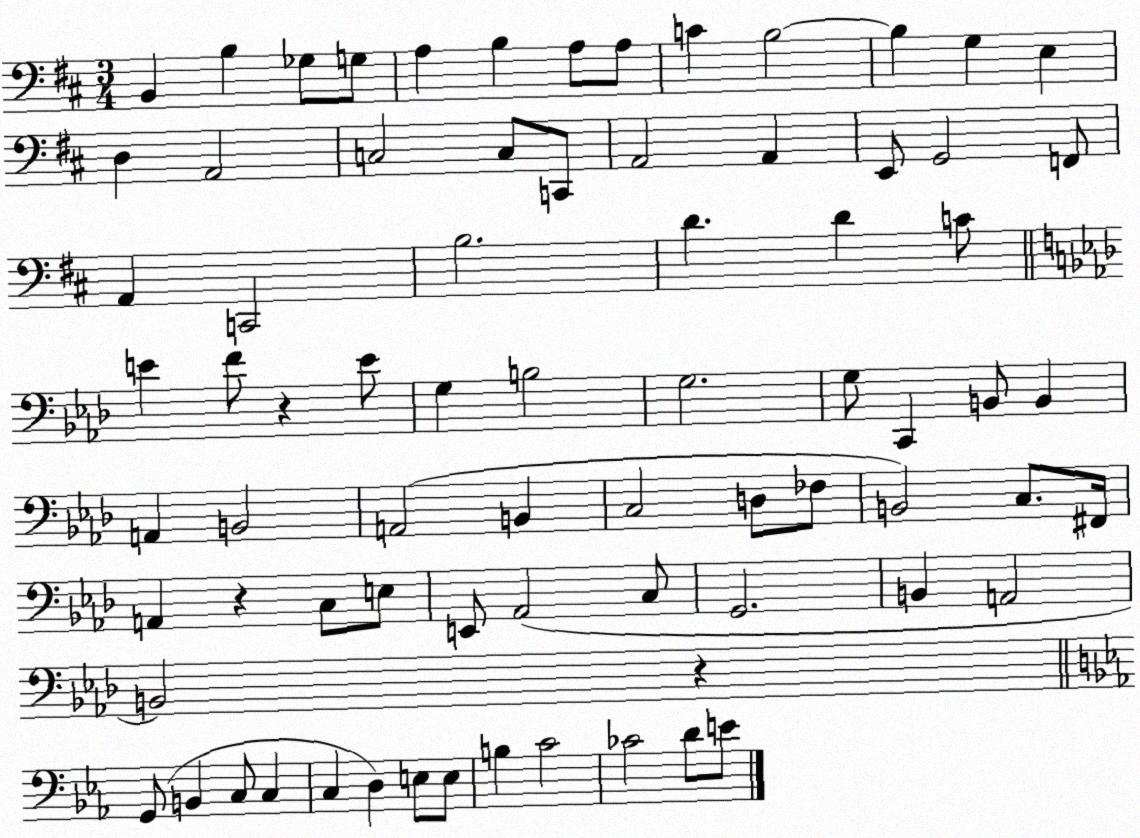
X:1
T:
M:3/4
L:1/8
K:D clef=bass
B,,2 B,2 _G, =G, | A,2 B,2 A, A, | =C2 B,4- | B,2 G,2 E,2 |
D,2 A,,4 | =C,4 =C, =C,, | A,,4 A,,2 | E,, G,,4 =F,, |
A,,2 =C,,4 | B,6 | D3 D2 =C ||
K:Ab clef=bass
=E2 F z2 =E | G,2 =B,4 | G,6 | G, C,,2 =B,, =B,,2 |
=A,,2 =B,,4 | (=A,,4 =B,,2 | C,4 =D, _F, | =B,,4) C,3/2 ^F,,/2 |
=A,,2 z2 C, =E, | =E,, (A,,4 C, | G,,6 | =B,,2 =A,,4 |
=B,,4) z2 ||
K:Cm clef=bass
(G,, =B,,2 C, C,2 | C,2 D,2) =E, =E, | =B,2 C4 | _C4 D =E |]